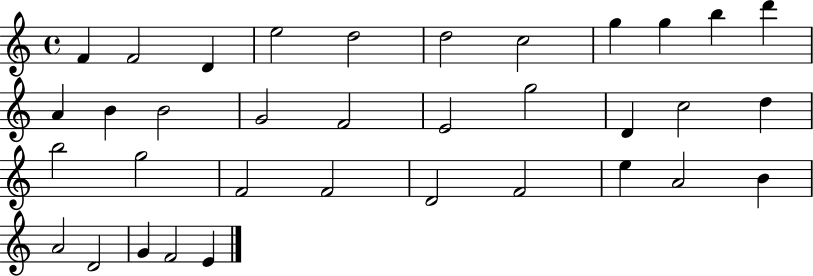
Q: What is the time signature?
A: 4/4